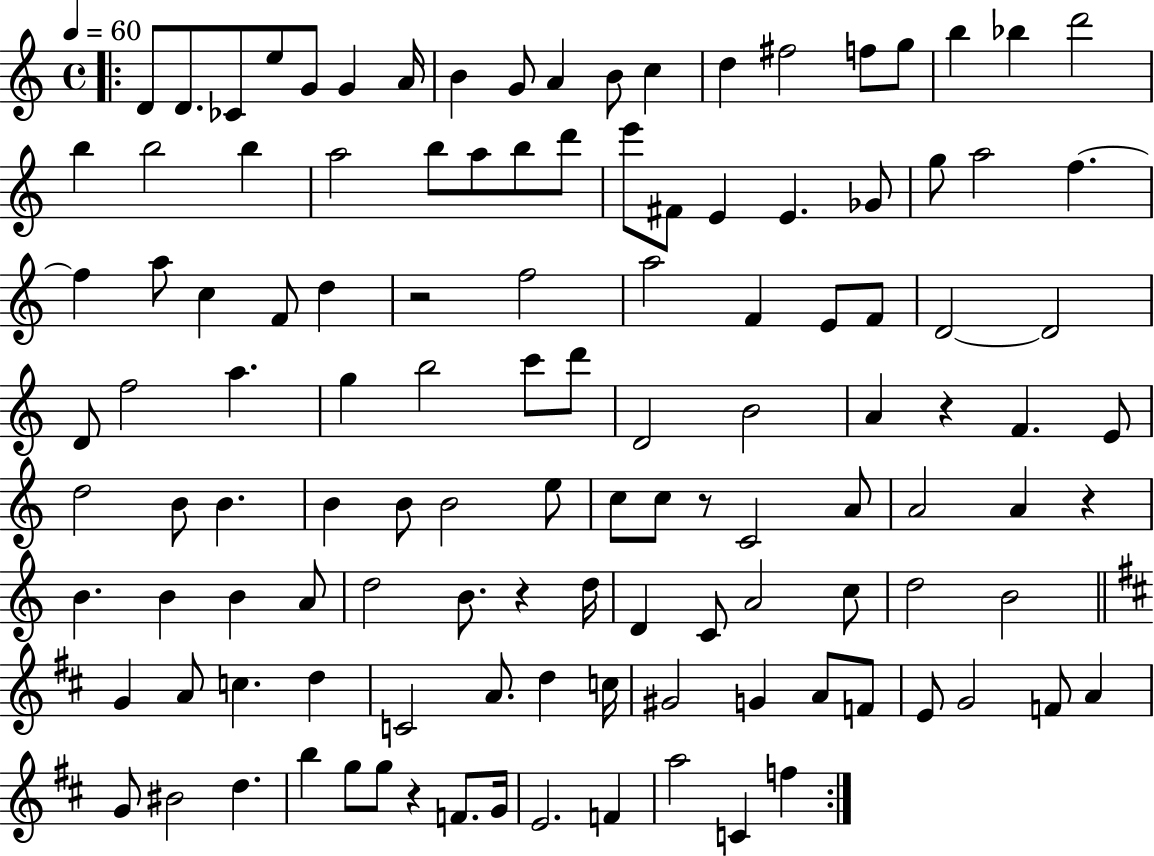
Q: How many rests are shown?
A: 6